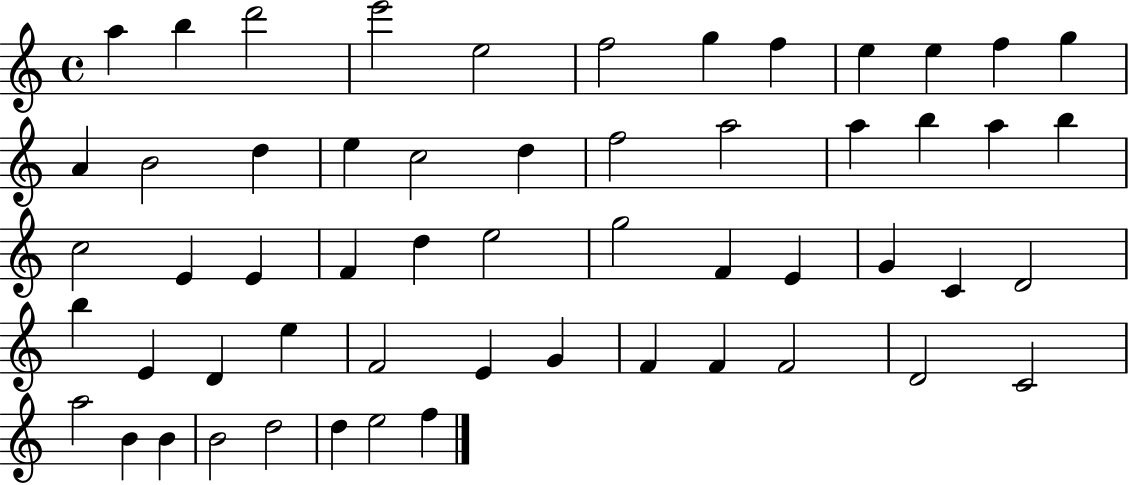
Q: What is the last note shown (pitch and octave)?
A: F5